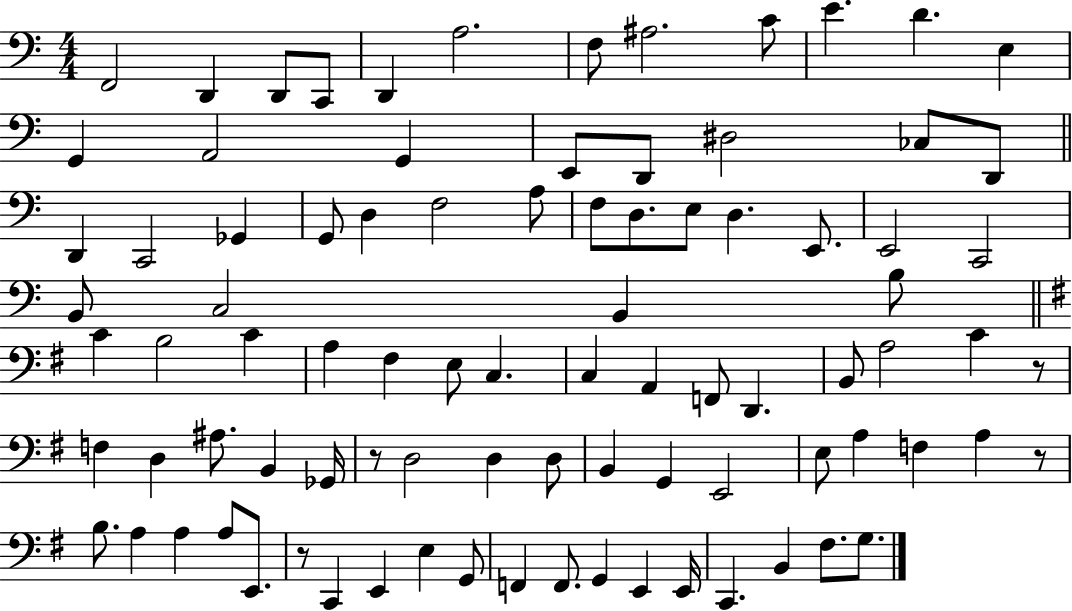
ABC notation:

X:1
T:
M:4/4
L:1/8
K:C clef=bass
F,,4 D,,2 D,, C,, | D,,2 A,6 | F, ^A,6 C | E3 D3 E,2 |
G,,2 A,,4 G,,2 | E,, D,, ^D,4 _C, =D,, ||
K:Am clef=bass
D,,2 C,,4 _G,,2 | G,, D,2 F,4 A, | F, D,3/2 E, D,3 E,,3/2 | E,,4 C,,4 |
B,, C,4 B,,2 B, ||
K:G clef=bass
C2 B,4 C2 | A,2 F,2 E, C,3 | C,2 A,,2 =F,, D,,3 | B,, A,4 C2 z |
=F,2 D,2 ^A,3/2 B,,2 _G,,/2 | z D,4 D,2 D, | B,,2 G,,2 E,,4 | E, A,2 =F,2 A,2 z |
B,3/2 A,2 A,2 A, E,,3/2 | z C,,2 E,,2 E,2 G,, | =F,,2 =F,,3/2 G,,2 E,,2 E,,/2 | C,,3 B,,2 F,3/2 G,3/2 |]